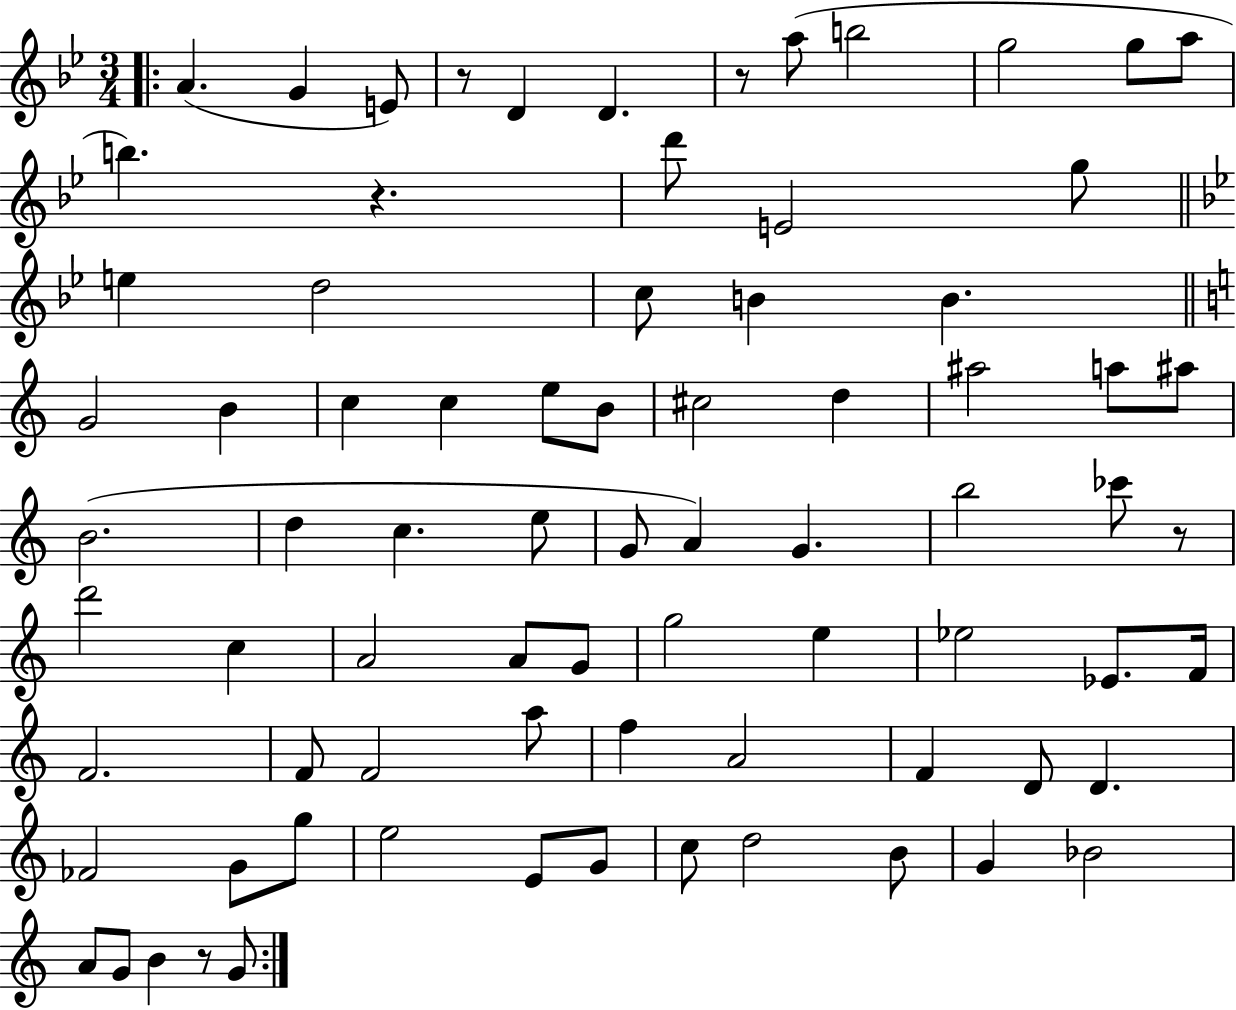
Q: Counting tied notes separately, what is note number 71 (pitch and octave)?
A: G4